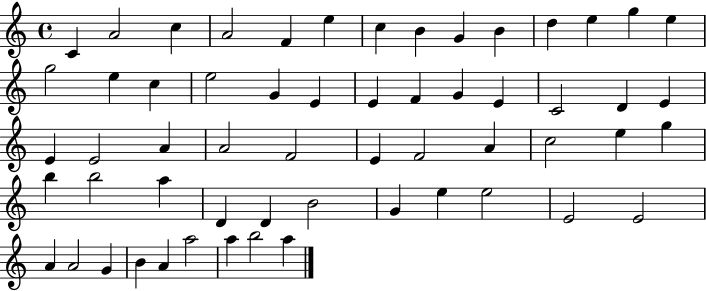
{
  \clef treble
  \time 4/4
  \defaultTimeSignature
  \key c \major
  c'4 a'2 c''4 | a'2 f'4 e''4 | c''4 b'4 g'4 b'4 | d''4 e''4 g''4 e''4 | \break g''2 e''4 c''4 | e''2 g'4 e'4 | e'4 f'4 g'4 e'4 | c'2 d'4 e'4 | \break e'4 e'2 a'4 | a'2 f'2 | e'4 f'2 a'4 | c''2 e''4 g''4 | \break b''4 b''2 a''4 | d'4 d'4 b'2 | g'4 e''4 e''2 | e'2 e'2 | \break a'4 a'2 g'4 | b'4 a'4 a''2 | a''4 b''2 a''4 | \bar "|."
}